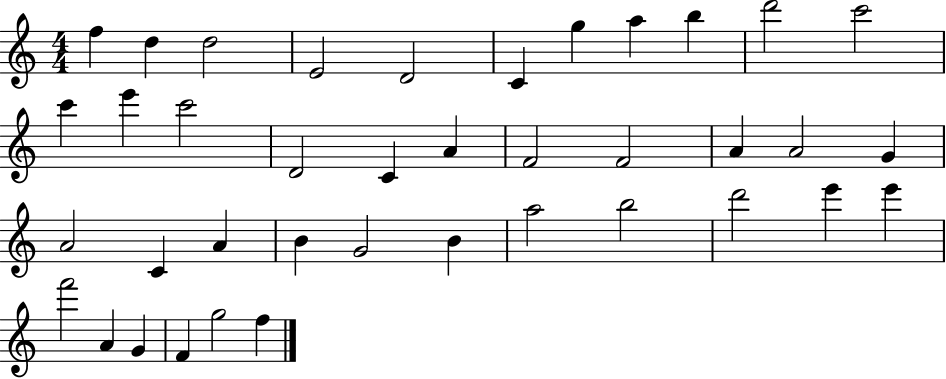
X:1
T:
M:4/4
L:1/8
K:C
f2 d2 d4 | E4 D4 | C2 g2 a2 b2 | d'4 c'4 |
c'2 e'2 c'4 | D4 C2 A2 | F4 F4 | A2 A4 G2 |
A4 C2 A2 | B2 G4 B2 | a4 b4 | d'4 e'2 e'2 |
f'4 A2 G2 | F2 g4 f2 |]